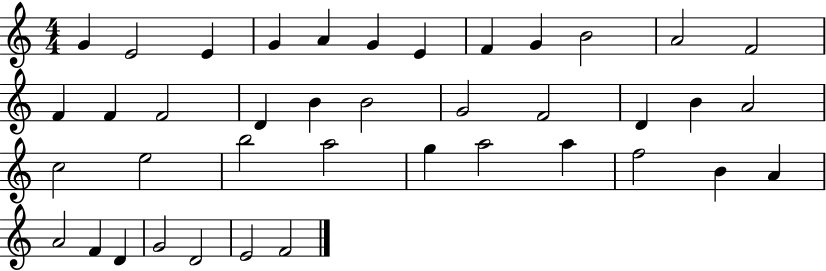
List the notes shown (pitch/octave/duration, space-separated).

G4/q E4/h E4/q G4/q A4/q G4/q E4/q F4/q G4/q B4/h A4/h F4/h F4/q F4/q F4/h D4/q B4/q B4/h G4/h F4/h D4/q B4/q A4/h C5/h E5/h B5/h A5/h G5/q A5/h A5/q F5/h B4/q A4/q A4/h F4/q D4/q G4/h D4/h E4/h F4/h